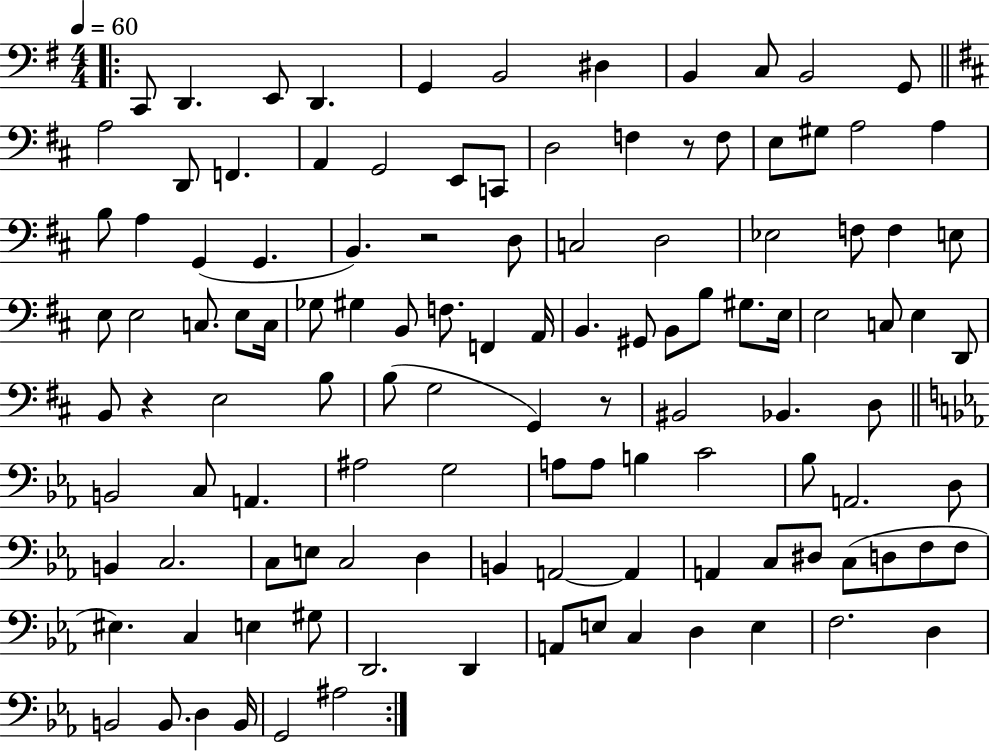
{
  \clef bass
  \numericTimeSignature
  \time 4/4
  \key g \major
  \tempo 4 = 60
  \repeat volta 2 { \bar ".|:" c,8 d,4. e,8 d,4. | g,4 b,2 dis4 | b,4 c8 b,2 g,8 | \bar "||" \break \key d \major a2 d,8 f,4. | a,4 g,2 e,8 c,8 | d2 f4 r8 f8 | e8 gis8 a2 a4 | \break b8 a4 g,4( g,4. | b,4.) r2 d8 | c2 d2 | ees2 f8 f4 e8 | \break e8 e2 c8. e8 c16 | ges8 gis4 b,8 f8. f,4 a,16 | b,4. gis,8 b,8 b8 gis8. e16 | e2 c8 e4 d,8 | \break b,8 r4 e2 b8 | b8( g2 g,4) r8 | bis,2 bes,4. d8 | \bar "||" \break \key ees \major b,2 c8 a,4. | ais2 g2 | a8 a8 b4 c'2 | bes8 a,2. d8 | \break b,4 c2. | c8 e8 c2 d4 | b,4 a,2~ a,4 | a,4 c8 dis8 c8( d8 f8 f8 | \break eis4.) c4 e4 gis8 | d,2. d,4 | a,8 e8 c4 d4 e4 | f2. d4 | \break b,2 b,8. d4 b,16 | g,2 ais2 | }
}